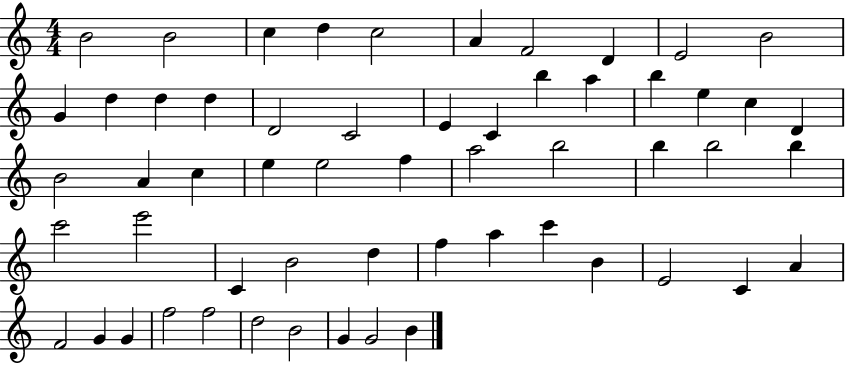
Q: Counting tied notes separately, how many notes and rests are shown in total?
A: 57